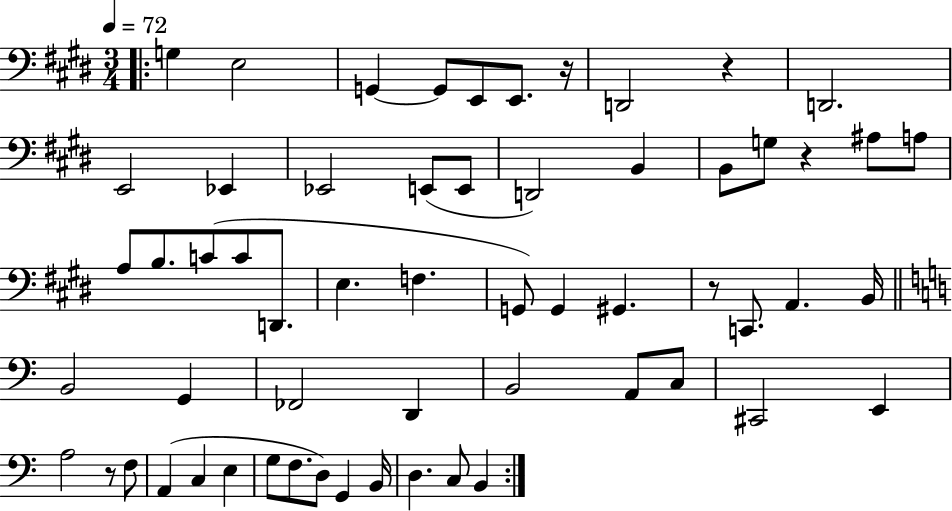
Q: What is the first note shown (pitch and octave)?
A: G3